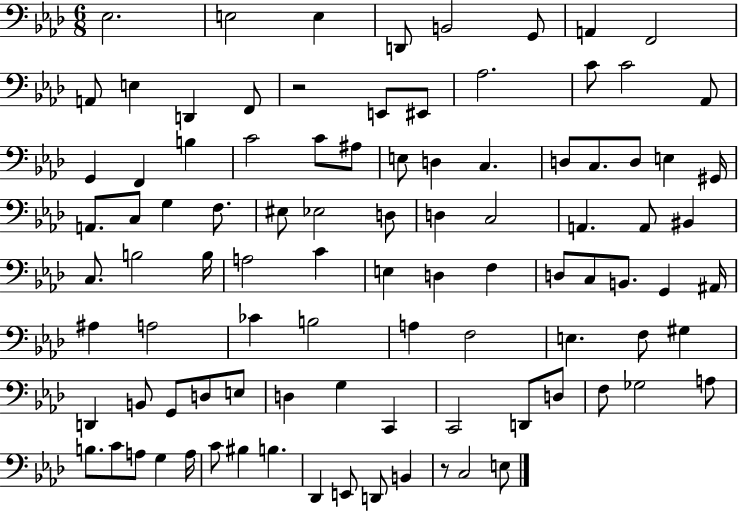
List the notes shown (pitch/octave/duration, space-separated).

Eb3/h. E3/h E3/q D2/e B2/h G2/e A2/q F2/h A2/e E3/q D2/q F2/e R/h E2/e E#2/e Ab3/h. C4/e C4/h Ab2/e G2/q F2/q B3/q C4/h C4/e A#3/e E3/e D3/q C3/q. D3/e C3/e. D3/e E3/q G#2/s A2/e. C3/e G3/q F3/e. E#3/e Eb3/h D3/e D3/q C3/h A2/q. A2/e B#2/q C3/e. B3/h B3/s A3/h C4/q E3/q D3/q F3/q D3/e C3/e B2/e. G2/q A#2/s A#3/q A3/h Cb4/q B3/h A3/q F3/h E3/q. F3/e G#3/q D2/q B2/e G2/e D3/e E3/e D3/q G3/q C2/q C2/h D2/e D3/e F3/e Gb3/h A3/e B3/e. C4/e A3/e G3/q A3/s C4/e B#3/q B3/q. Db2/q E2/e D2/e B2/q R/e C3/h E3/e